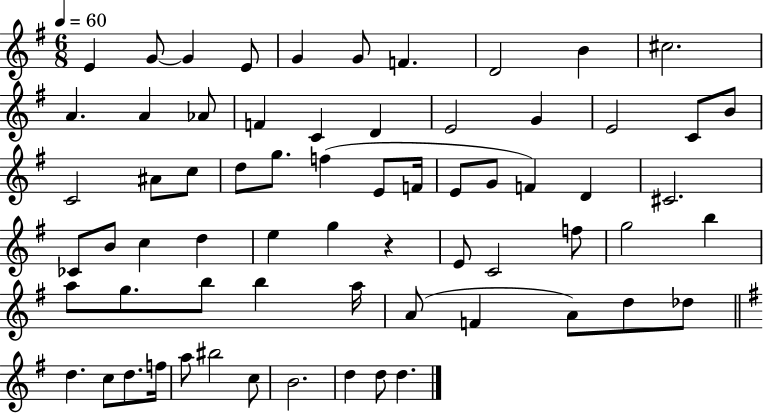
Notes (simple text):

E4/q G4/e G4/q E4/e G4/q G4/e F4/q. D4/h B4/q C#5/h. A4/q. A4/q Ab4/e F4/q C4/q D4/q E4/h G4/q E4/h C4/e B4/e C4/h A#4/e C5/e D5/e G5/e. F5/q E4/e F4/s E4/e G4/e F4/q D4/q C#4/h. Cb4/e B4/e C5/q D5/q E5/q G5/q R/q E4/e C4/h F5/e G5/h B5/q A5/e G5/e. B5/e B5/q A5/s A4/e F4/q A4/e D5/e Db5/e D5/q. C5/e D5/e. F5/s A5/e B#5/h C5/e B4/h. D5/q D5/e D5/q.